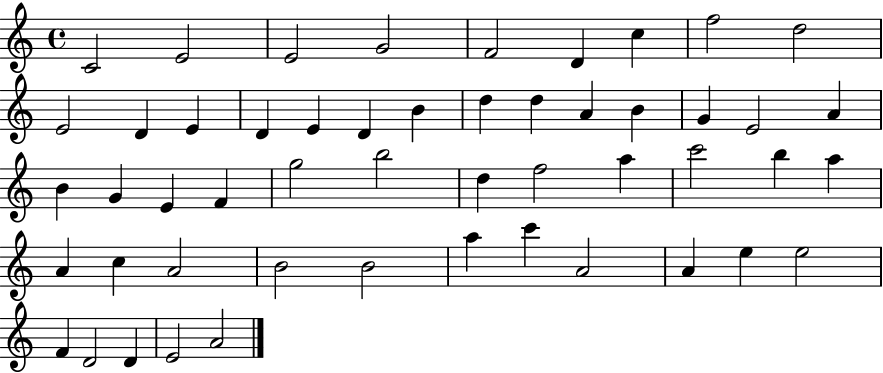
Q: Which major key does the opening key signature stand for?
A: C major